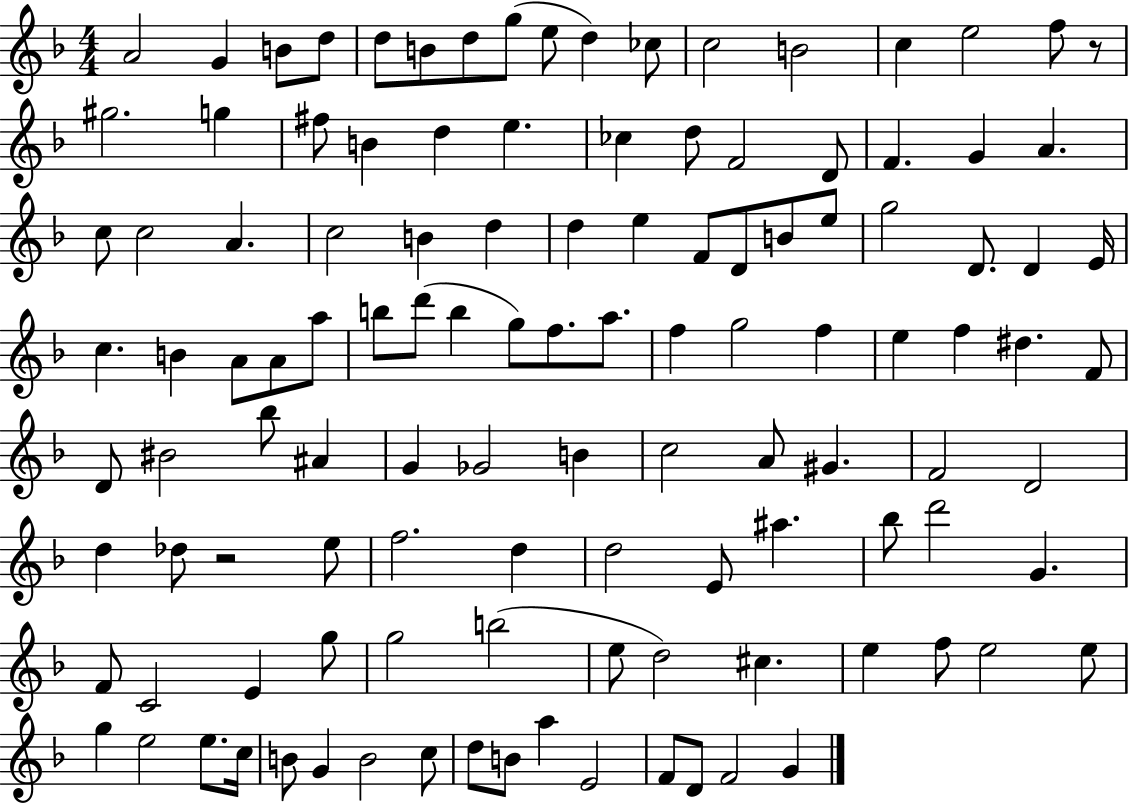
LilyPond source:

{
  \clef treble
  \numericTimeSignature
  \time 4/4
  \key f \major
  a'2 g'4 b'8 d''8 | d''8 b'8 d''8 g''8( e''8 d''4) ces''8 | c''2 b'2 | c''4 e''2 f''8 r8 | \break gis''2. g''4 | fis''8 b'4 d''4 e''4. | ces''4 d''8 f'2 d'8 | f'4. g'4 a'4. | \break c''8 c''2 a'4. | c''2 b'4 d''4 | d''4 e''4 f'8 d'8 b'8 e''8 | g''2 d'8. d'4 e'16 | \break c''4. b'4 a'8 a'8 a''8 | b''8 d'''8( b''4 g''8) f''8. a''8. | f''4 g''2 f''4 | e''4 f''4 dis''4. f'8 | \break d'8 bis'2 bes''8 ais'4 | g'4 ges'2 b'4 | c''2 a'8 gis'4. | f'2 d'2 | \break d''4 des''8 r2 e''8 | f''2. d''4 | d''2 e'8 ais''4. | bes''8 d'''2 g'4. | \break f'8 c'2 e'4 g''8 | g''2 b''2( | e''8 d''2) cis''4. | e''4 f''8 e''2 e''8 | \break g''4 e''2 e''8. c''16 | b'8 g'4 b'2 c''8 | d''8 b'8 a''4 e'2 | f'8 d'8 f'2 g'4 | \break \bar "|."
}